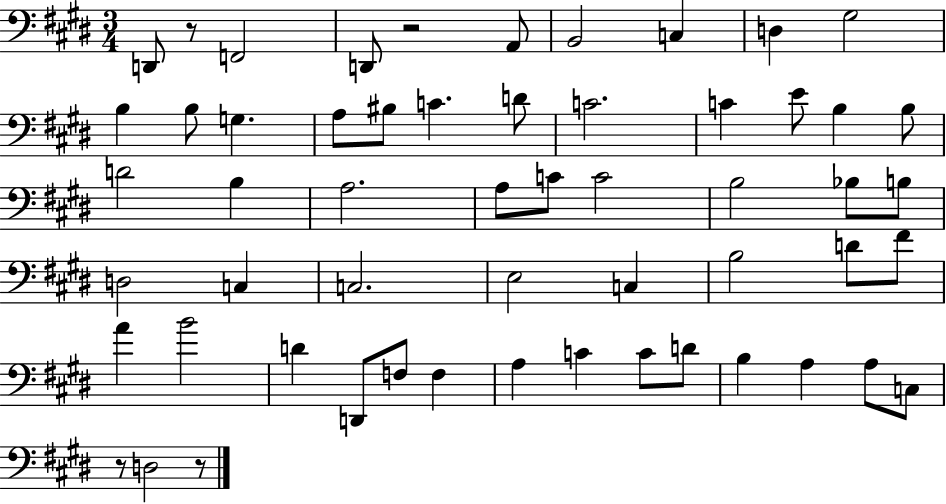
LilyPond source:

{
  \clef bass
  \numericTimeSignature
  \time 3/4
  \key e \major
  d,8 r8 f,2 | d,8 r2 a,8 | b,2 c4 | d4 gis2 | \break b4 b8 g4. | a8 bis8 c'4. d'8 | c'2. | c'4 e'8 b4 b8 | \break d'2 b4 | a2. | a8 c'8 c'2 | b2 bes8 b8 | \break d2 c4 | c2. | e2 c4 | b2 d'8 fis'8 | \break a'4 b'2 | d'4 d,8 f8 f4 | a4 c'4 c'8 d'8 | b4 a4 a8 c8 | \break r8 d2 r8 | \bar "|."
}